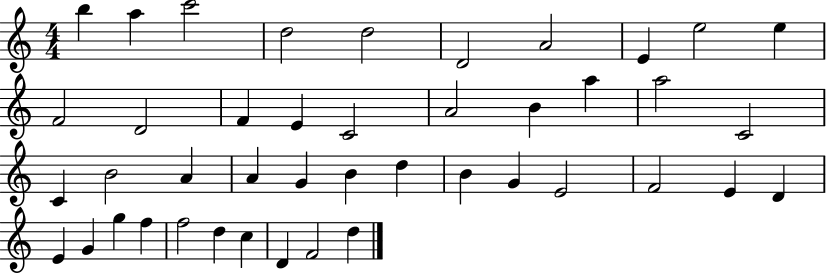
{
  \clef treble
  \numericTimeSignature
  \time 4/4
  \key c \major
  b''4 a''4 c'''2 | d''2 d''2 | d'2 a'2 | e'4 e''2 e''4 | \break f'2 d'2 | f'4 e'4 c'2 | a'2 b'4 a''4 | a''2 c'2 | \break c'4 b'2 a'4 | a'4 g'4 b'4 d''4 | b'4 g'4 e'2 | f'2 e'4 d'4 | \break e'4 g'4 g''4 f''4 | f''2 d''4 c''4 | d'4 f'2 d''4 | \bar "|."
}